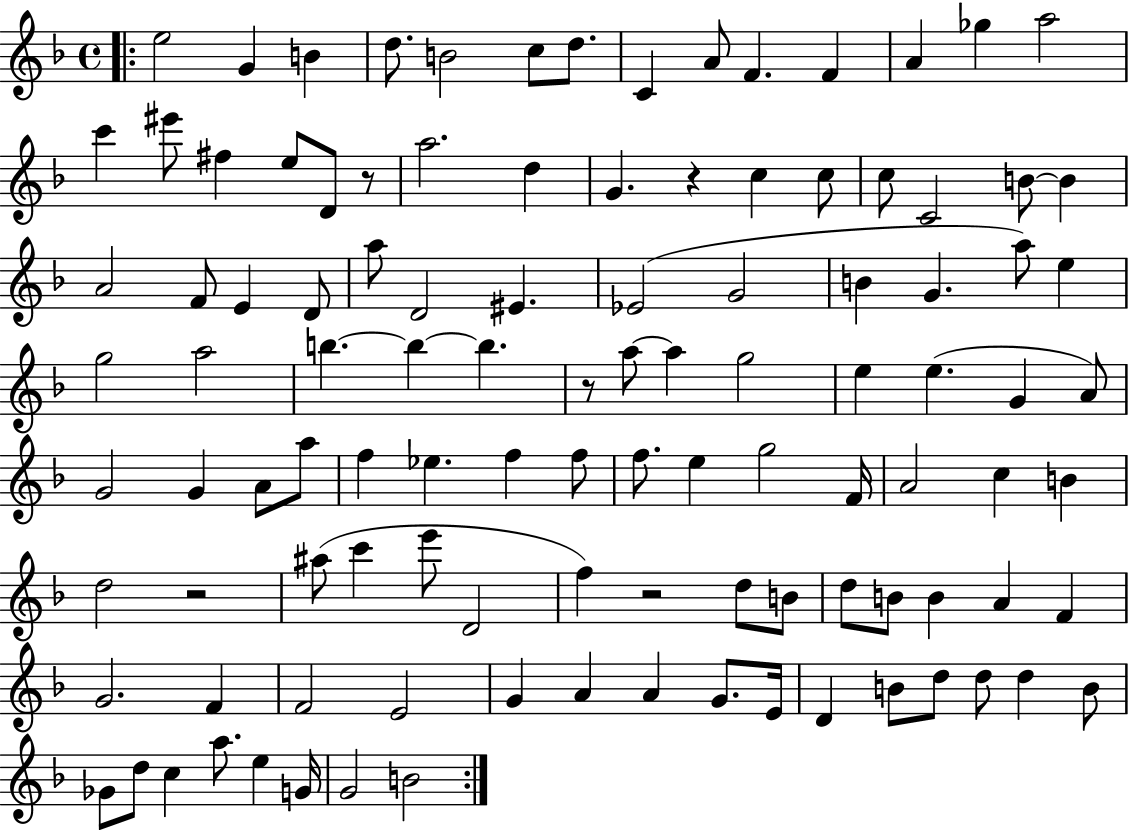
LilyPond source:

{
  \clef treble
  \time 4/4
  \defaultTimeSignature
  \key f \major
  \repeat volta 2 { \bar ".|:" e''2 g'4 b'4 | d''8. b'2 c''8 d''8. | c'4 a'8 f'4. f'4 | a'4 ges''4 a''2 | \break c'''4 eis'''8 fis''4 e''8 d'8 r8 | a''2. d''4 | g'4. r4 c''4 c''8 | c''8 c'2 b'8~ b'4 | \break a'2 f'8 e'4 d'8 | a''8 d'2 eis'4. | ees'2( g'2 | b'4 g'4. a''8) e''4 | \break g''2 a''2 | b''4.~ b''4~ b''4. | r8 a''8~ a''4 g''2 | e''4 e''4.( g'4 a'8) | \break g'2 g'4 a'8 a''8 | f''4 ees''4. f''4 f''8 | f''8. e''4 g''2 f'16 | a'2 c''4 b'4 | \break d''2 r2 | ais''8( c'''4 e'''8 d'2 | f''4) r2 d''8 b'8 | d''8 b'8 b'4 a'4 f'4 | \break g'2. f'4 | f'2 e'2 | g'4 a'4 a'4 g'8. e'16 | d'4 b'8 d''8 d''8 d''4 b'8 | \break ges'8 d''8 c''4 a''8. e''4 g'16 | g'2 b'2 | }
}